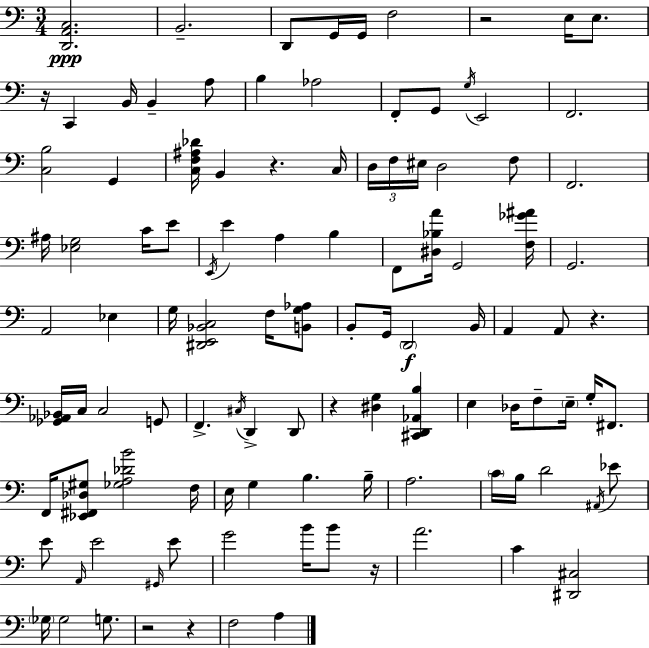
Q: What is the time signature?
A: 3/4